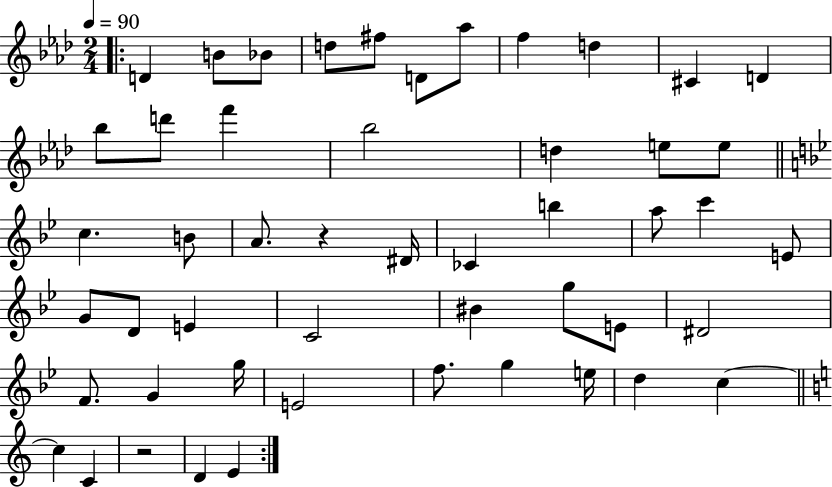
{
  \clef treble
  \numericTimeSignature
  \time 2/4
  \key aes \major
  \tempo 4 = 90
  \repeat volta 2 { \bar ".|:" d'4 b'8 bes'8 | d''8 fis''8 d'8 aes''8 | f''4 d''4 | cis'4 d'4 | \break bes''8 d'''8 f'''4 | bes''2 | d''4 e''8 e''8 | \bar "||" \break \key g \minor c''4. b'8 | a'8. r4 dis'16 | ces'4 b''4 | a''8 c'''4 e'8 | \break g'8 d'8 e'4 | c'2 | bis'4 g''8 e'8 | dis'2 | \break f'8. g'4 g''16 | e'2 | f''8. g''4 e''16 | d''4 c''4~ | \break \bar "||" \break \key a \minor c''4 c'4 | r2 | d'4 e'4 | }
}